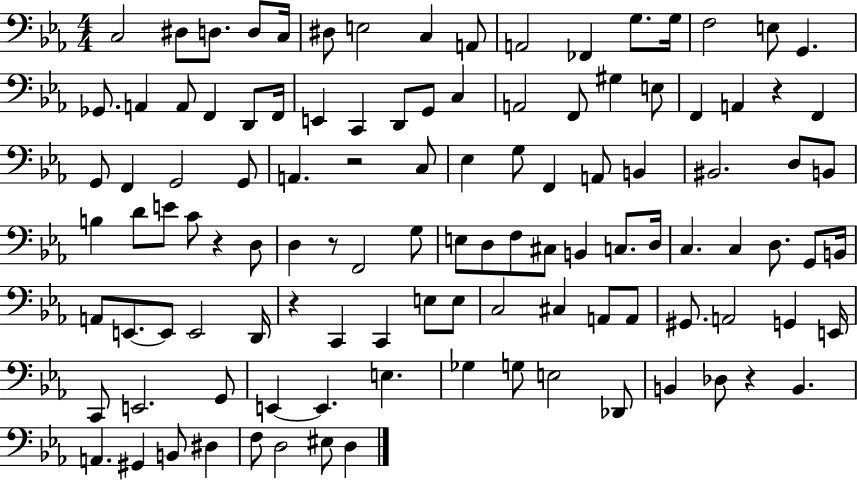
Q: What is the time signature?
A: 4/4